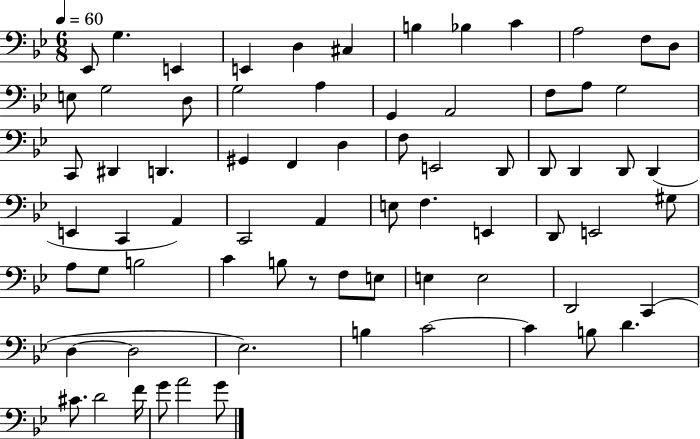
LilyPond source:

{
  \clef bass
  \numericTimeSignature
  \time 6/8
  \key bes \major
  \tempo 4 = 60
  ees,8 g4. e,4 | e,4 d4 cis4 | b4 bes4 c'4 | a2 f8 d8 | \break e8 g2 d8 | g2 a4 | g,4 a,2 | f8 a8 g2 | \break c,8 dis,4 d,4. | gis,4 f,4 d4 | f8 e,2 d,8 | d,8 d,4 d,8 d,4( | \break e,4 c,4 a,4) | c,2 a,4 | e8 f4. e,4 | d,8 e,2 gis8 | \break a8 g8 b2 | c'4 b8 r8 f8 e8 | e4 e2 | d,2 c,4( | \break d4~ d2 | ees2.) | b4 c'2~ | c'4 b8 d'4. | \break cis'8. d'2 f'16 | g'8 a'2 g'8 | \bar "|."
}